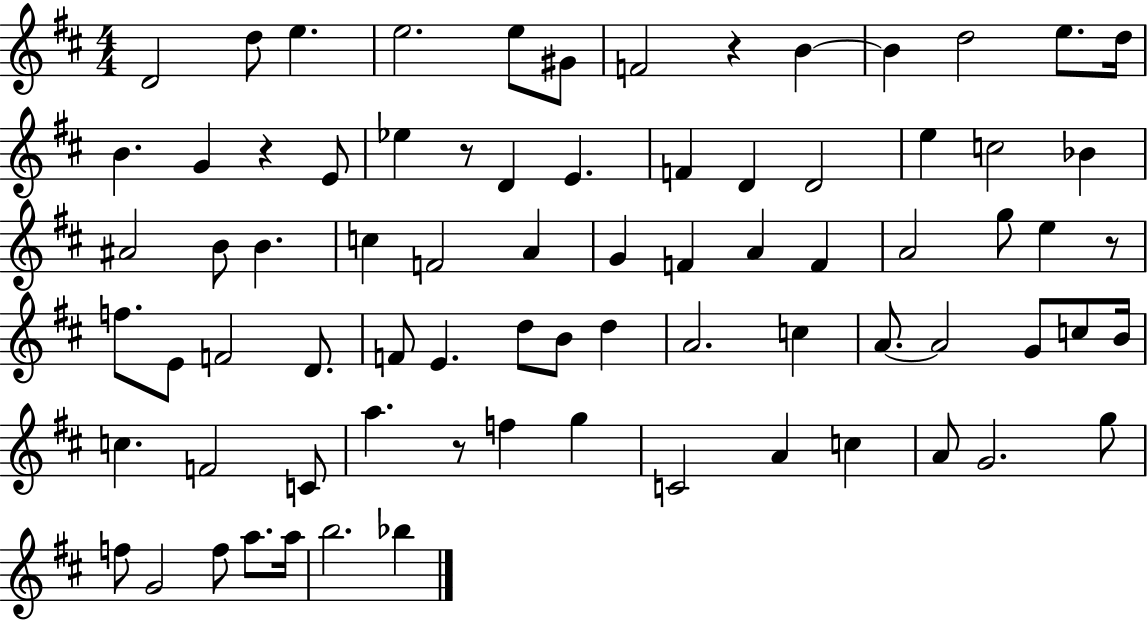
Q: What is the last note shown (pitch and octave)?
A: Bb5